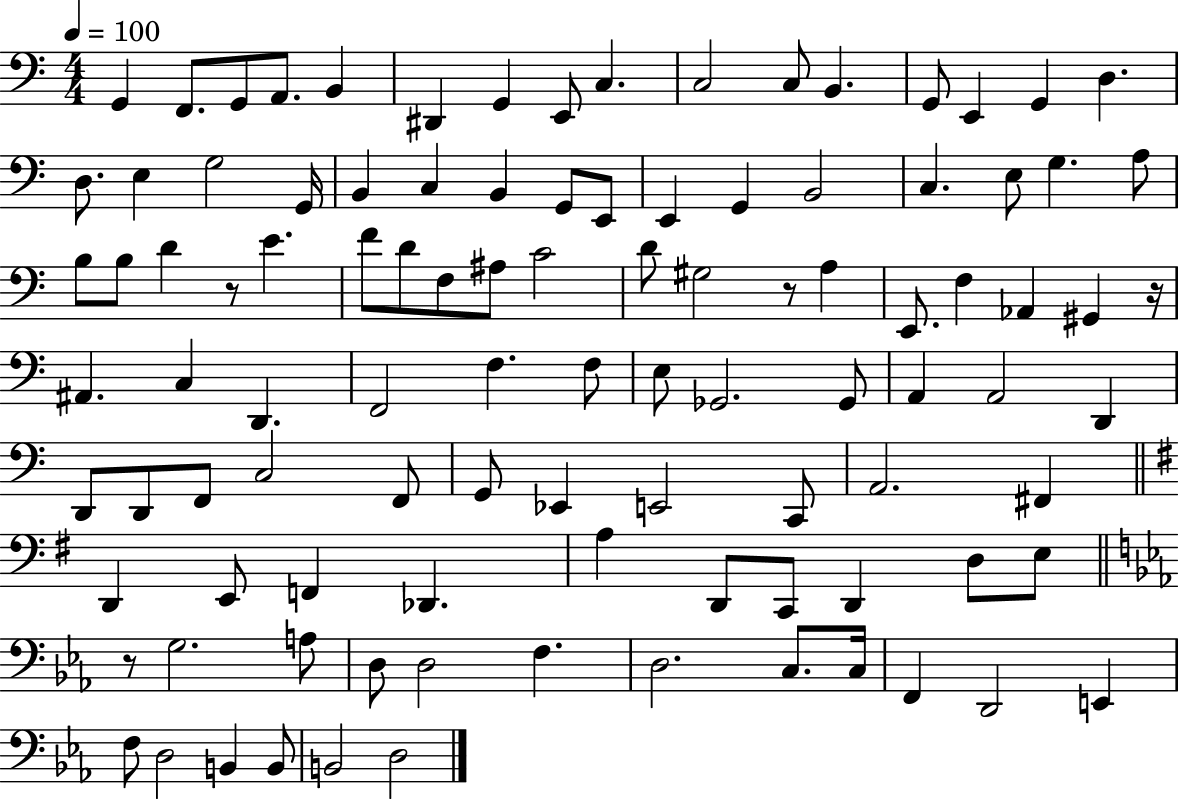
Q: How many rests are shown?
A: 4